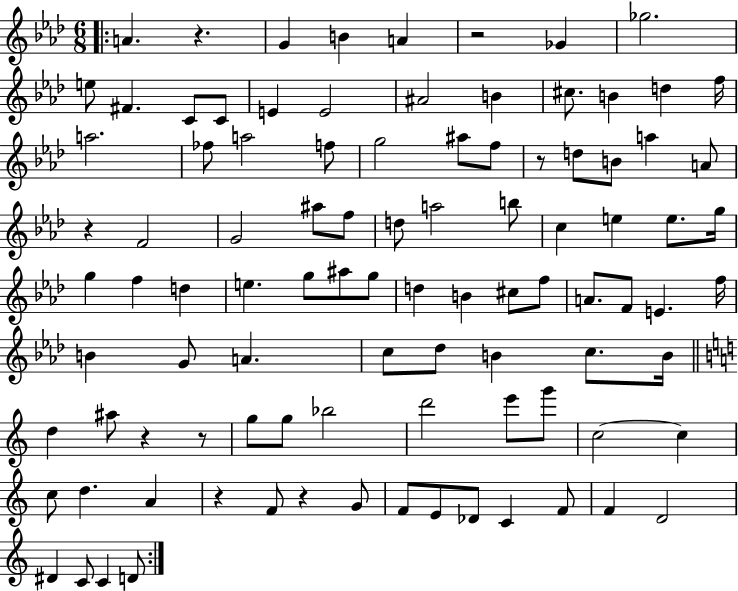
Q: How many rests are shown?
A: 8